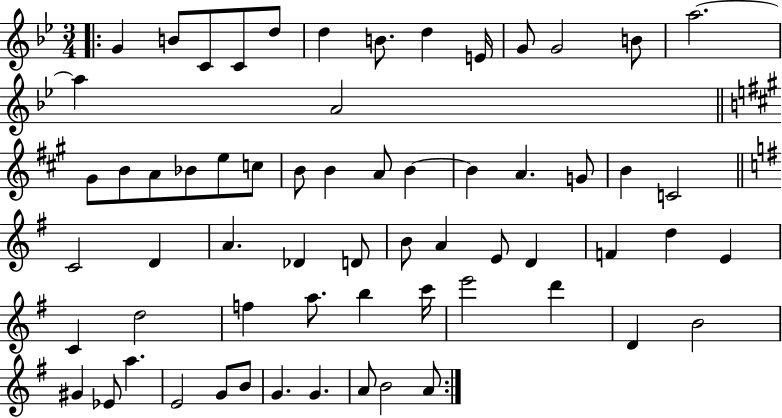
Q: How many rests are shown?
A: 0